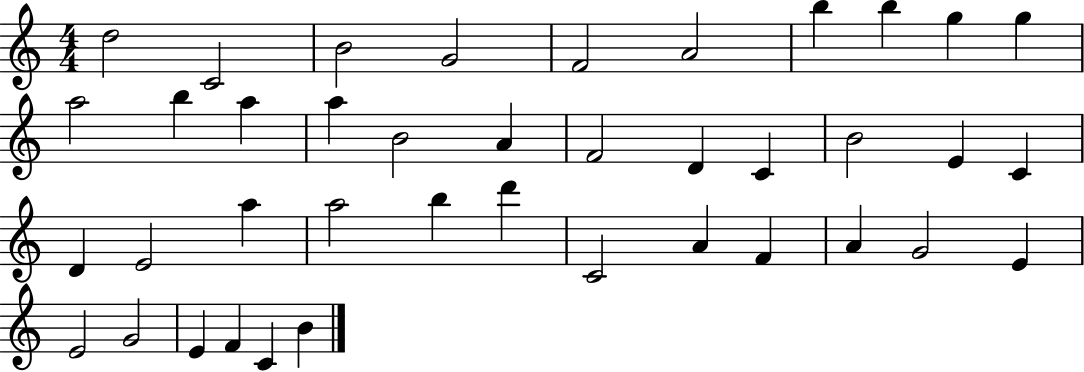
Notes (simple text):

D5/h C4/h B4/h G4/h F4/h A4/h B5/q B5/q G5/q G5/q A5/h B5/q A5/q A5/q B4/h A4/q F4/h D4/q C4/q B4/h E4/q C4/q D4/q E4/h A5/q A5/h B5/q D6/q C4/h A4/q F4/q A4/q G4/h E4/q E4/h G4/h E4/q F4/q C4/q B4/q